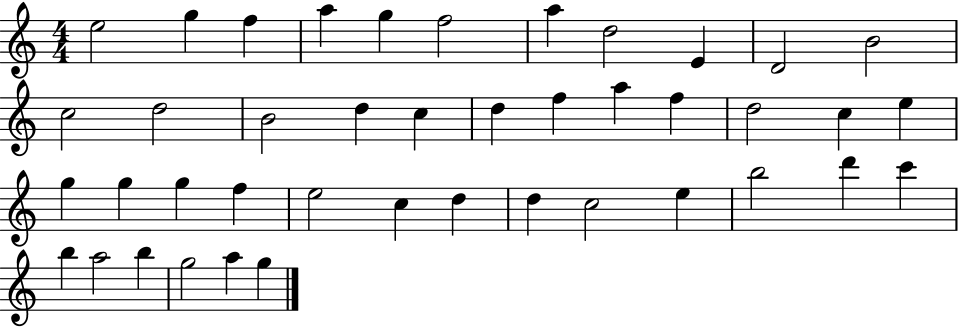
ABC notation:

X:1
T:
M:4/4
L:1/8
K:C
e4 g2 f2 | a2 g2 f4 | a2 d4 E2 | D4 B4 |
c4 d4 | B4 d2 c2 | d2 f2 a2 f2 | d4 c2 e2 |
g2 g2 g2 f2 | e4 c2 d2 | d2 c4 e2 | b4 d'2 c'2 |
b2 a4 b2 | g4 a2 g2 |]